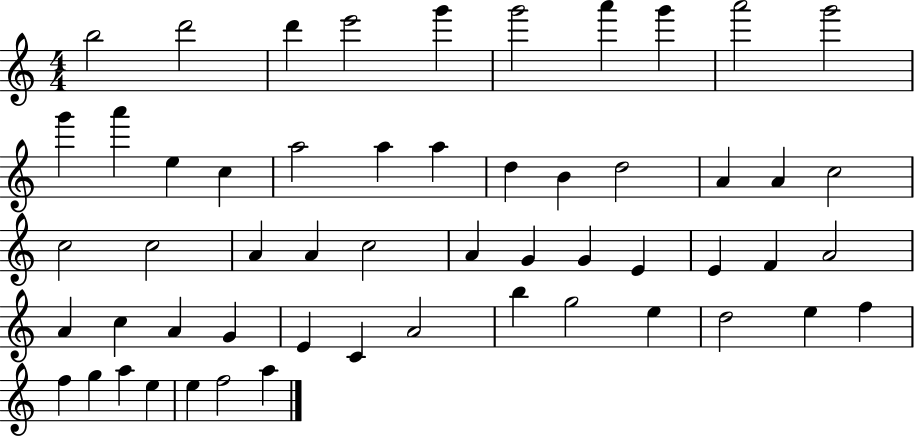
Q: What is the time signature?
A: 4/4